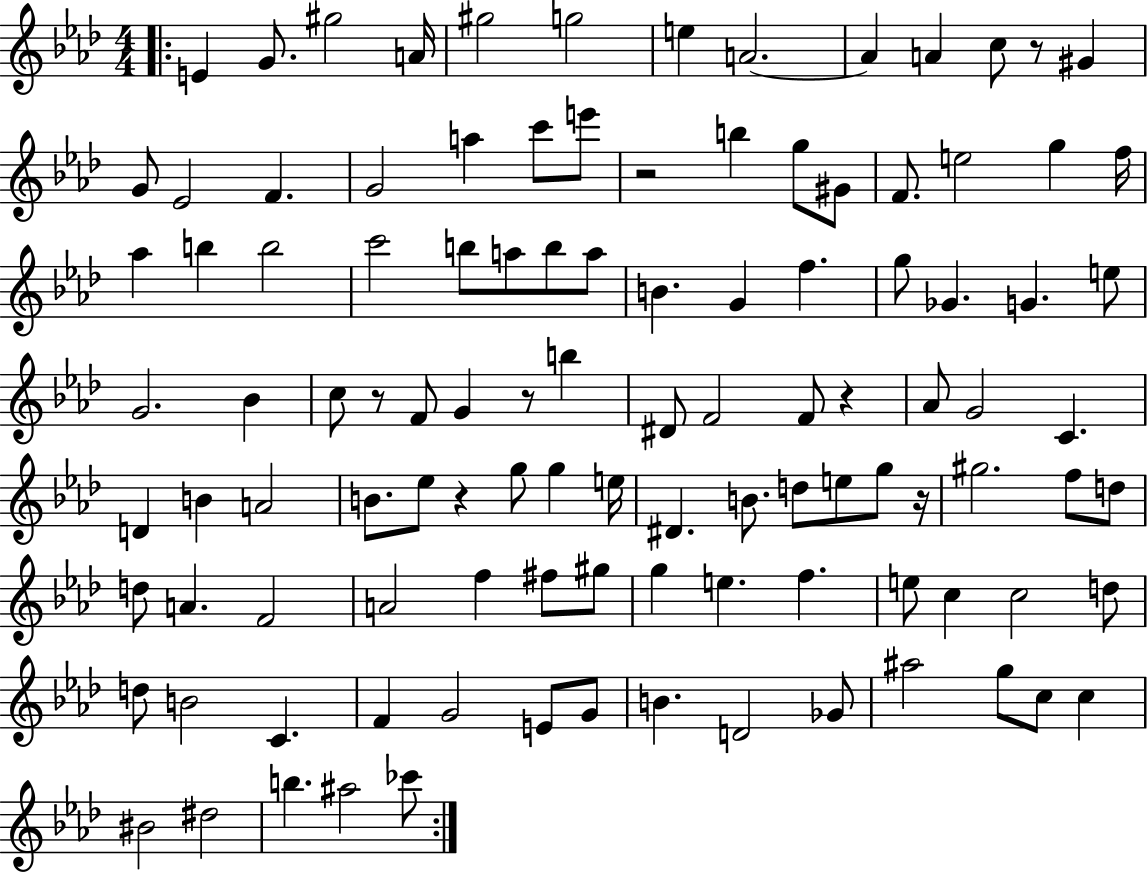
{
  \clef treble
  \numericTimeSignature
  \time 4/4
  \key aes \major
  \repeat volta 2 { \bar ".|:" e'4 g'8. gis''2 a'16 | gis''2 g''2 | e''4 a'2.~ | a'4 a'4 c''8 r8 gis'4 | \break g'8 ees'2 f'4. | g'2 a''4 c'''8 e'''8 | r2 b''4 g''8 gis'8 | f'8. e''2 g''4 f''16 | \break aes''4 b''4 b''2 | c'''2 b''8 a''8 b''8 a''8 | b'4. g'4 f''4. | g''8 ges'4. g'4. e''8 | \break g'2. bes'4 | c''8 r8 f'8 g'4 r8 b''4 | dis'8 f'2 f'8 r4 | aes'8 g'2 c'4. | \break d'4 b'4 a'2 | b'8. ees''8 r4 g''8 g''4 e''16 | dis'4. b'8. d''8 e''8 g''8 r16 | gis''2. f''8 d''8 | \break d''8 a'4. f'2 | a'2 f''4 fis''8 gis''8 | g''4 e''4. f''4. | e''8 c''4 c''2 d''8 | \break d''8 b'2 c'4. | f'4 g'2 e'8 g'8 | b'4. d'2 ges'8 | ais''2 g''8 c''8 c''4 | \break bis'2 dis''2 | b''4. ais''2 ces'''8 | }
}